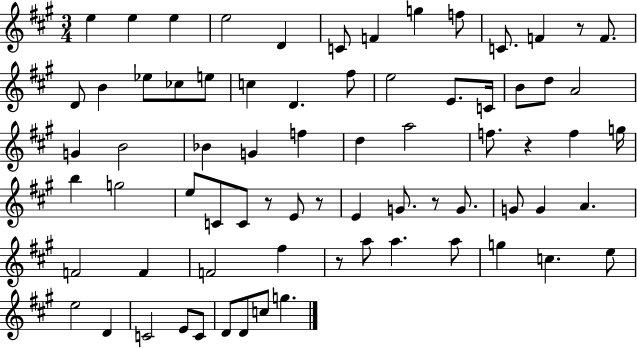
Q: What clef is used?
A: treble